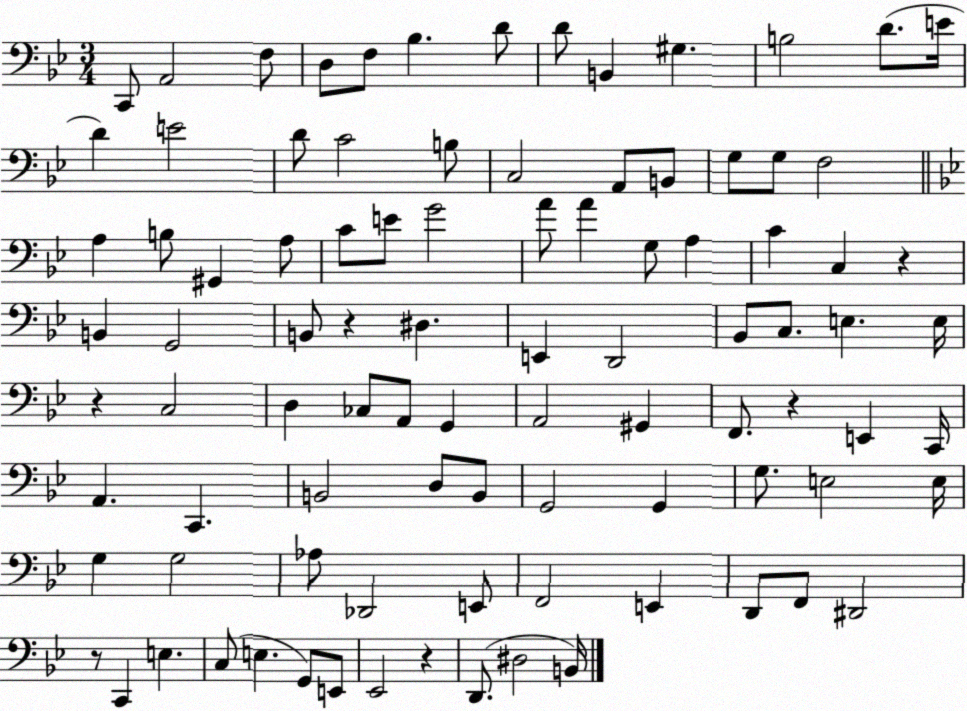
X:1
T:
M:3/4
L:1/8
K:Bb clef=bass
C,, A,,4 F, | D, F, B,3 D | D =B,,2 ^G,3 | =B,4 (D3/2 =E/2 |
D2) =E4 | D C4 =B, | C,4 A,, =B,, | G, G, F,4 ||
K:Gm clef=bass
A,2 =B, ^G,,2 A, | C =E G4 | A A2 G, A,2 | C2 C,2 z2 |
=B,,2 G,,4 | =B,, z2 ^D,3 | =E,,2 D,,4 | B,, C,3/2 =E,3 =E,/2 |
z2 C,4 | D,2 _C, A,, G,,2 | A,,4 ^G,,2 | F,,3/2 z2 =E,,2 C,,/2 |
A,,3 C,,3 | =B,,4 D, =B,, | G,,4 G,,2 | G,3/2 =E,4 =E,/2 |
G,2 G,4 | _A, _D,,4 =E,, | F,,4 =E,,2 | D,, F,, ^D,,4 |
z C,,2 =E,3 | (C, =E,3 G,,) =E,, | E,,4 z2 | (D,,3/2 ^D,4 =B,,/2) |]